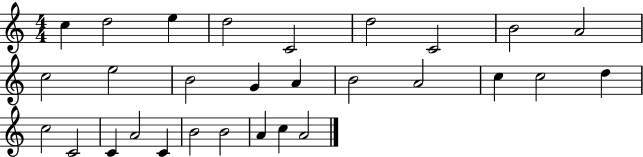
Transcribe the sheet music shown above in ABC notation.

X:1
T:
M:4/4
L:1/8
K:C
c2 d4 e2 | d4 C4 | d4 C4 | B4 A4 |
c4 e4 | B4 G2 A2 | B4 A4 | c2 c4 d2 |
c4 C4 | C2 A4 C2 | B4 B4 | A2 c2 A4 |]